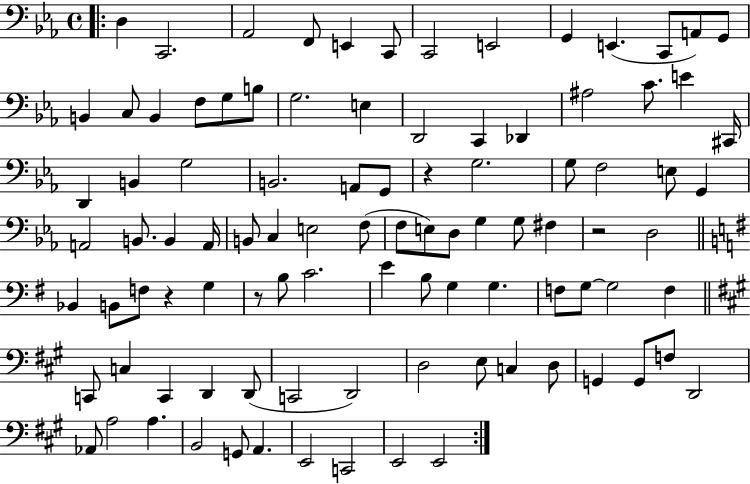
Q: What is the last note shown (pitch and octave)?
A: E2